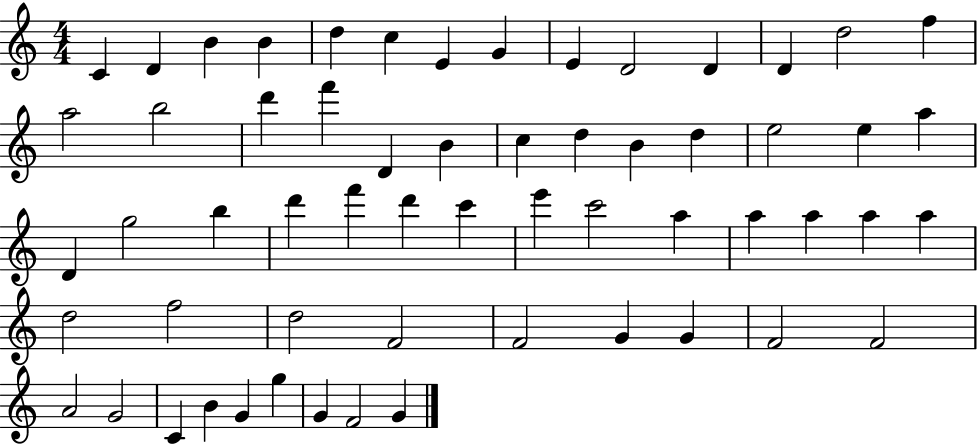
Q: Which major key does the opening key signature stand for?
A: C major